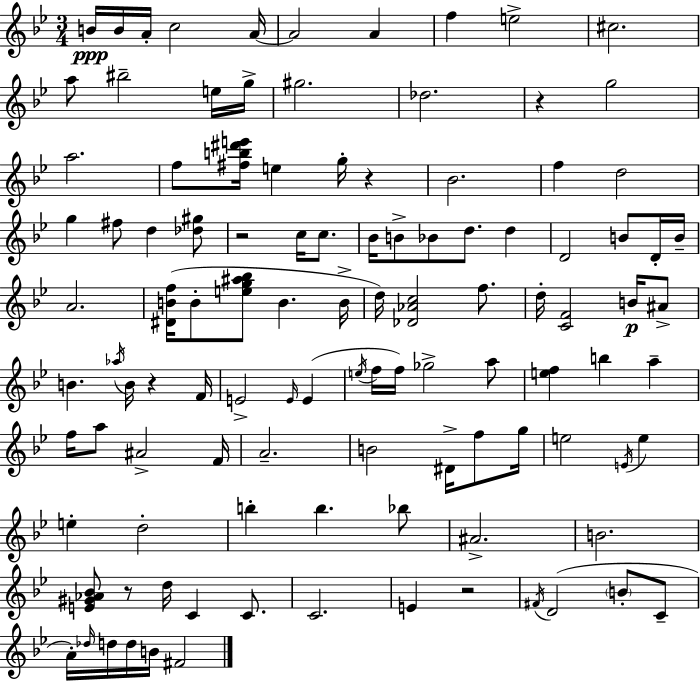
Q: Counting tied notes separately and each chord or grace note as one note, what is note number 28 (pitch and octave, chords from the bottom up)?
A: D5